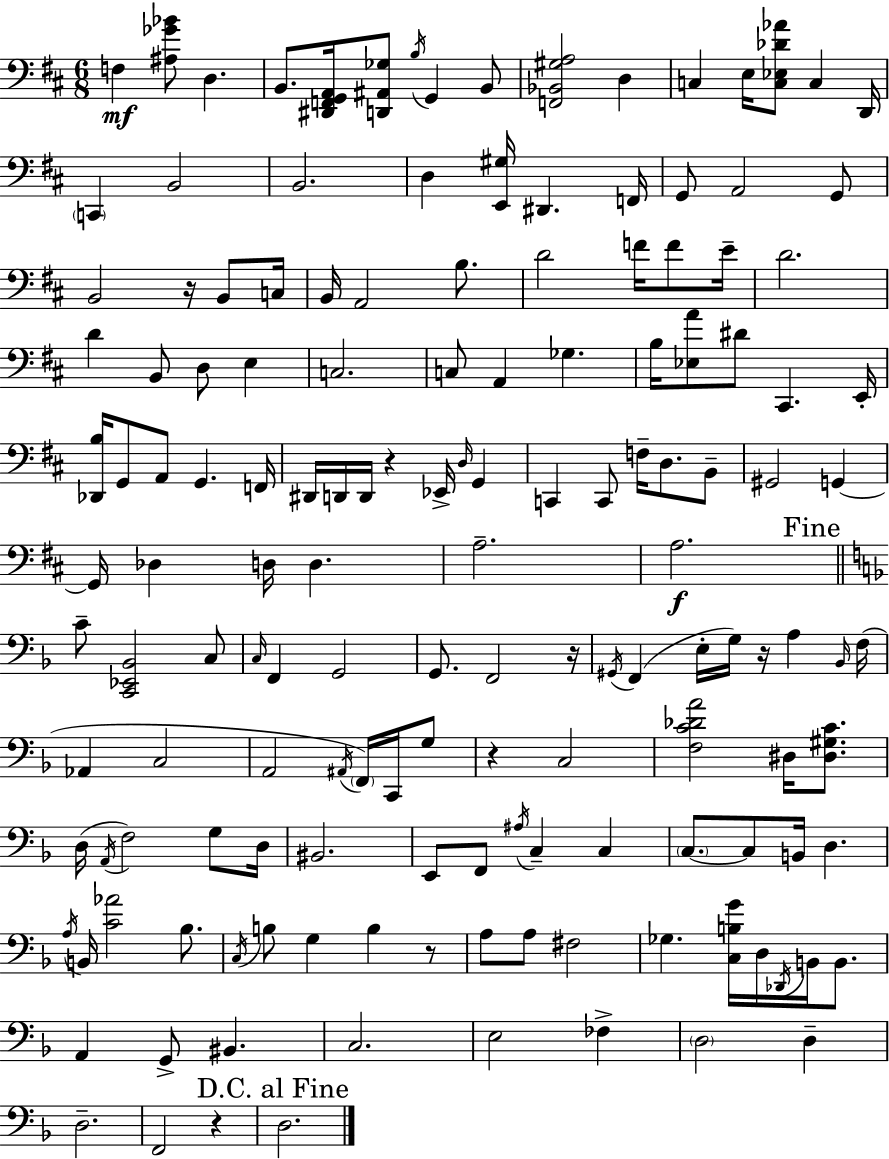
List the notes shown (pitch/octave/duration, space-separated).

F3/q [A#3,Gb4,Bb4]/e D3/q. B2/e. [D#2,F2,G2,A2]/s [D2,A#2,Gb3]/e {B3/s} G2/q B2/e [F2,Bb2,G#3,A3]/h D3/q C3/q E3/s [C3,Eb3,Db4,Ab4]/e C3/q D2/s C2/q B2/h B2/h. D3/q [E2,G#3]/s D#2/q. F2/s G2/e A2/h G2/e B2/h R/s B2/e C3/s B2/s A2/h B3/e. D4/h F4/s F4/e E4/s D4/h. D4/q B2/e D3/e E3/q C3/h. C3/e A2/q Gb3/q. B3/s [Eb3,A4]/e D#4/e C#2/q. E2/s [Db2,B3]/s G2/e A2/e G2/q. F2/s D#2/s D2/s D2/s R/q Eb2/s {D3/s} G2/q C2/q C2/e F3/s D3/e. B2/e G#2/h G2/q G2/s Db3/q D3/s D3/q. A3/h. A3/h. C4/e [C2,Eb2,Bb2]/h C3/e {C3/s} F2/q G2/h G2/e. F2/h R/s {G#2/s} F2/q E3/s G3/s R/s A3/q {Bb2/s} F3/s Ab2/q C3/h A2/h {A#2/s} F2/s C2/s G3/e R/q C3/h [F3,C4,Db4,A4]/h D#3/s [D#3,G#3,C4]/e. D3/s {A2/s} F3/h G3/e D3/s B#2/h. E2/e F2/e {A#3/s} C3/q C3/q C3/e. C3/e B2/s D3/q. {A3/s} B2/s [C4,Ab4]/h Bb3/e. {C3/s} B3/e G3/q B3/q R/e A3/e A3/e F#3/h Gb3/q. [C3,B3,G4]/s D3/s {Db2/s} B2/s B2/e. A2/q G2/e B#2/q. C3/h. E3/h Fb3/q D3/h D3/q D3/h. F2/h R/q D3/h.